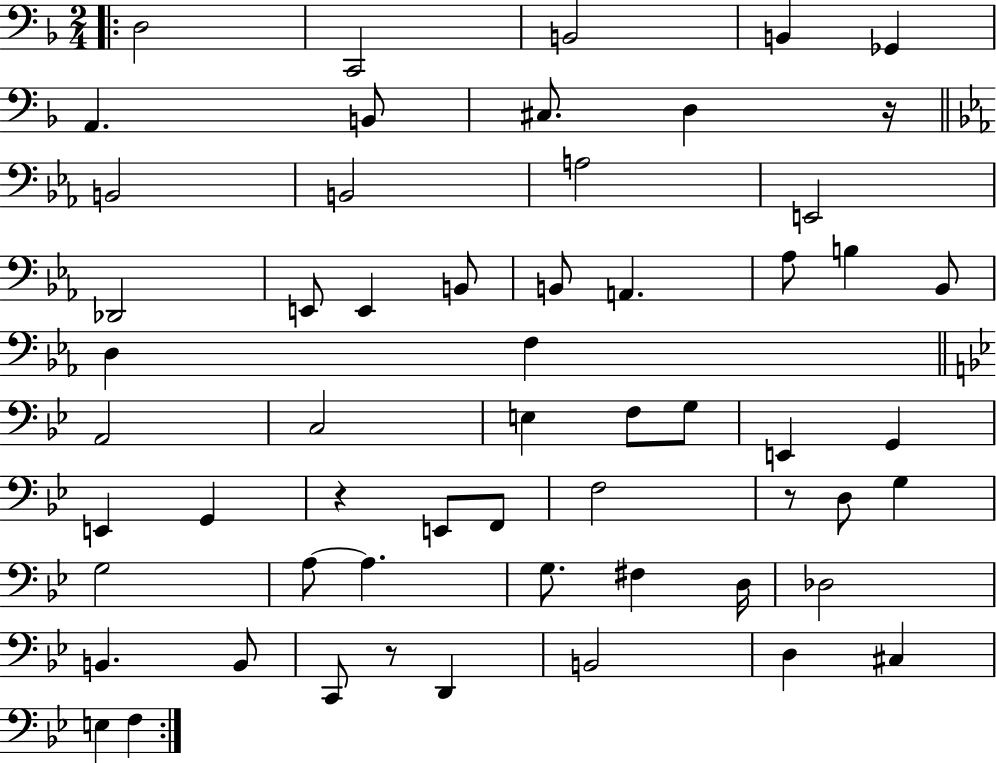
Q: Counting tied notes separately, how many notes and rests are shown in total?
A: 58